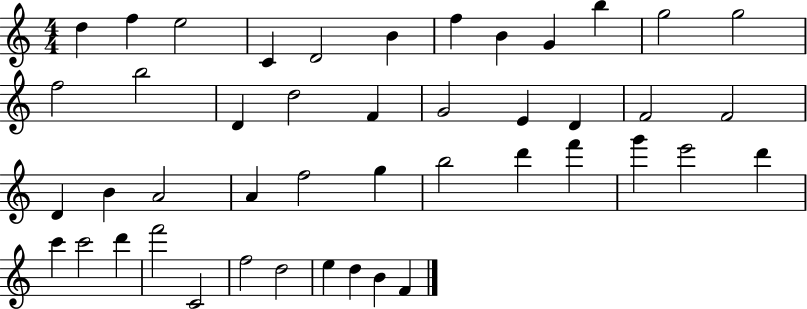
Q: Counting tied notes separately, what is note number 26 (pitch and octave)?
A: A4